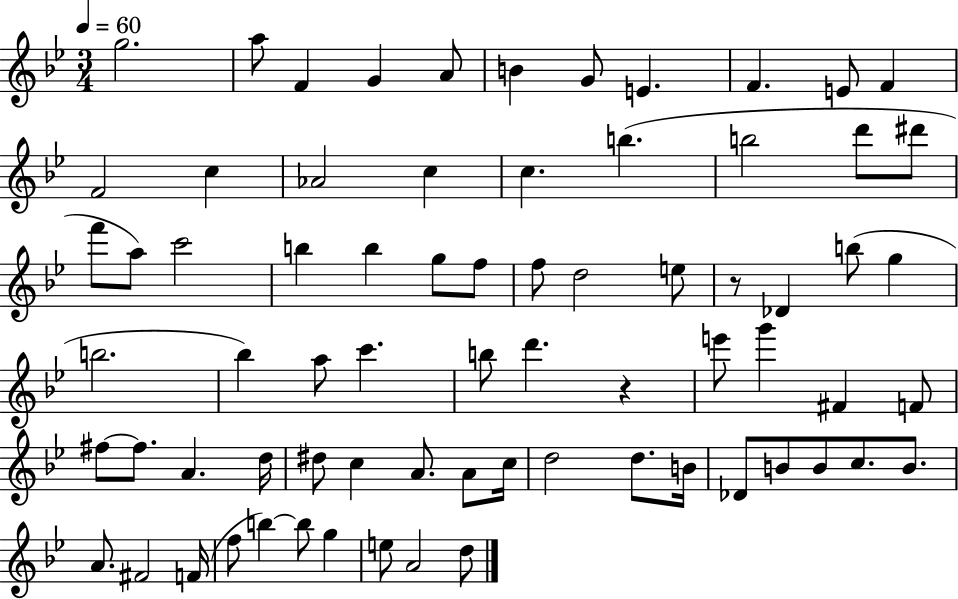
{
  \clef treble
  \numericTimeSignature
  \time 3/4
  \key bes \major
  \tempo 4 = 60
  g''2. | a''8 f'4 g'4 a'8 | b'4 g'8 e'4. | f'4. e'8 f'4 | \break f'2 c''4 | aes'2 c''4 | c''4. b''4.( | b''2 d'''8 dis'''8 | \break f'''8 a''8) c'''2 | b''4 b''4 g''8 f''8 | f''8 d''2 e''8 | r8 des'4 b''8( g''4 | \break b''2. | bes''4) a''8 c'''4. | b''8 d'''4. r4 | e'''8 g'''4 fis'4 f'8 | \break fis''8~ fis''8. a'4. d''16 | dis''8 c''4 a'8. a'8 c''16 | d''2 d''8. b'16 | des'8 b'8 b'8 c''8. b'8. | \break a'8. fis'2 f'16( | f''8 b''4~) b''8 g''4 | e''8 a'2 d''8 | \bar "|."
}